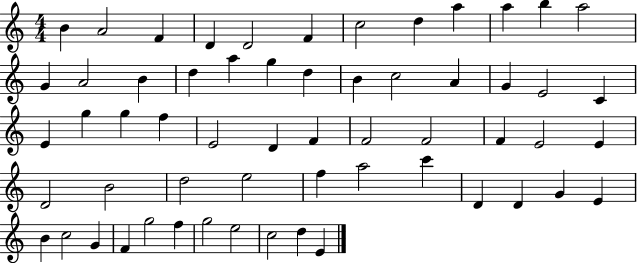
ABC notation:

X:1
T:
M:4/4
L:1/8
K:C
B2 A4 F2 | D2 D4 F2 | c4 d2 a2 | a2 b2 a4 |
G2 A4 B2 | d2 a2 g2 d2 | B2 c4 A2 | G2 E4 C2 |
E2 g2 g2 f2 | E4 D2 F2 | F4 F4 | F2 E4 E2 |
D4 B4 | d4 e4 | f2 a4 c'2 | D2 D2 G2 E2 |
B2 c4 G2 | F2 g4 f2 | g4 e4 | c4 d2 E2 |]